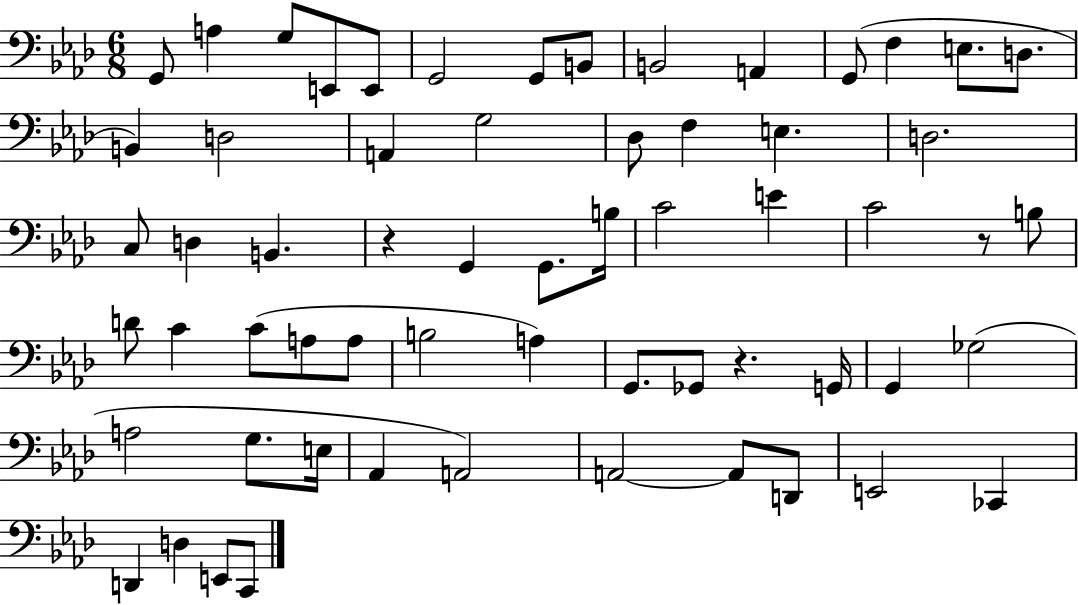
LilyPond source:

{
  \clef bass
  \numericTimeSignature
  \time 6/8
  \key aes \major
  g,8 a4 g8 e,8 e,8 | g,2 g,8 b,8 | b,2 a,4 | g,8( f4 e8. d8. | \break b,4) d2 | a,4 g2 | des8 f4 e4. | d2. | \break c8 d4 b,4. | r4 g,4 g,8. b16 | c'2 e'4 | c'2 r8 b8 | \break d'8 c'4 c'8( a8 a8 | b2 a4) | g,8. ges,8 r4. g,16 | g,4 ges2( | \break a2 g8. e16 | aes,4 a,2) | a,2~ a,8 d,8 | e,2 ces,4 | \break d,4 d4 e,8 c,8 | \bar "|."
}